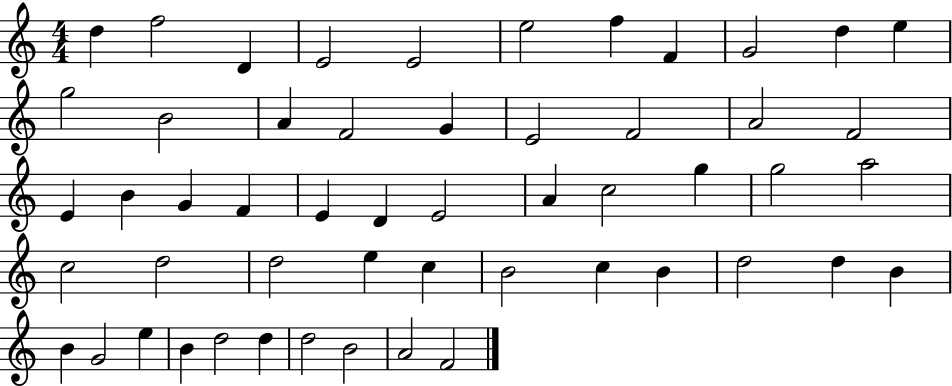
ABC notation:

X:1
T:
M:4/4
L:1/8
K:C
d2 f4 D2 | E4 E4 | e4 f2 F2 | G4 d2 e2 |
g4 B4 | A2 F4 G2 | E4 F4 | A4 F4 |
E2 B2 G2 F2 | E2 D2 E4 | A2 c4 g2 | g4 a4 |
c4 d4 | d4 e2 c2 | B4 c2 B2 | d4 d2 B2 |
B2 G4 e2 | B2 d4 d2 | d4 B4 | A4 F4 |]